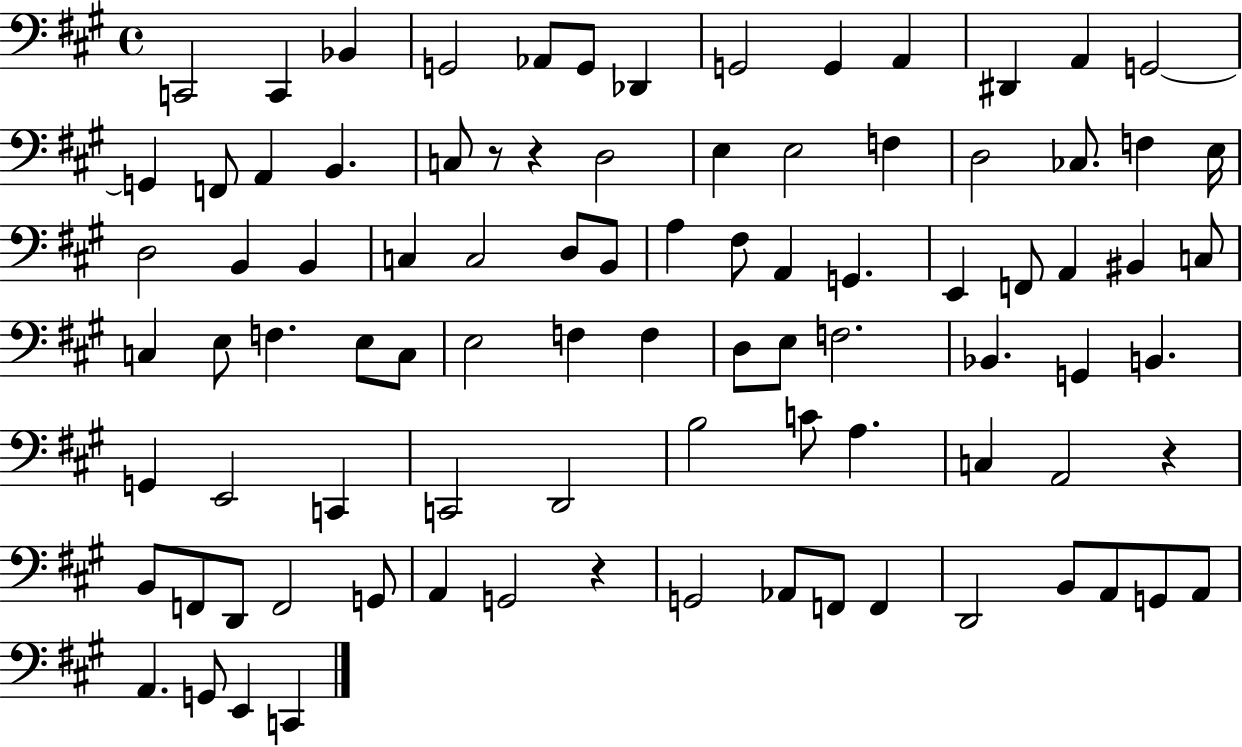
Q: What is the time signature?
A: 4/4